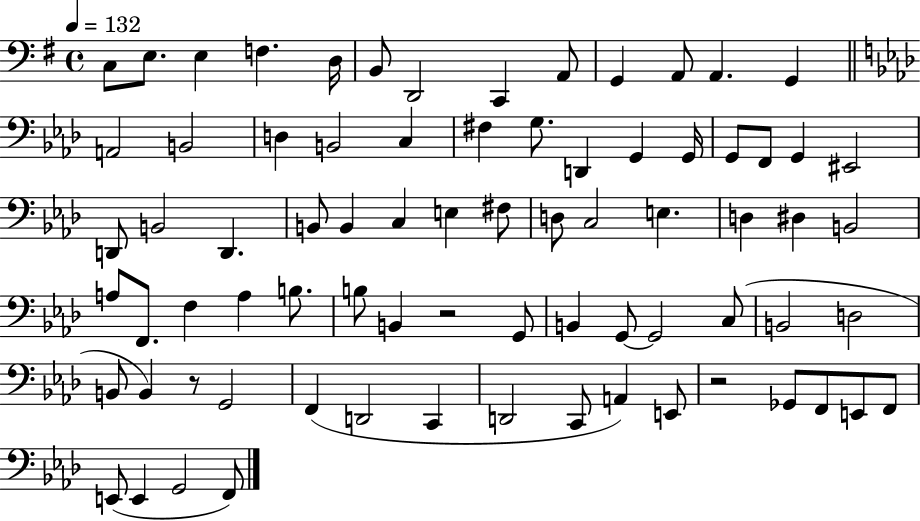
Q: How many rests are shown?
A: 3